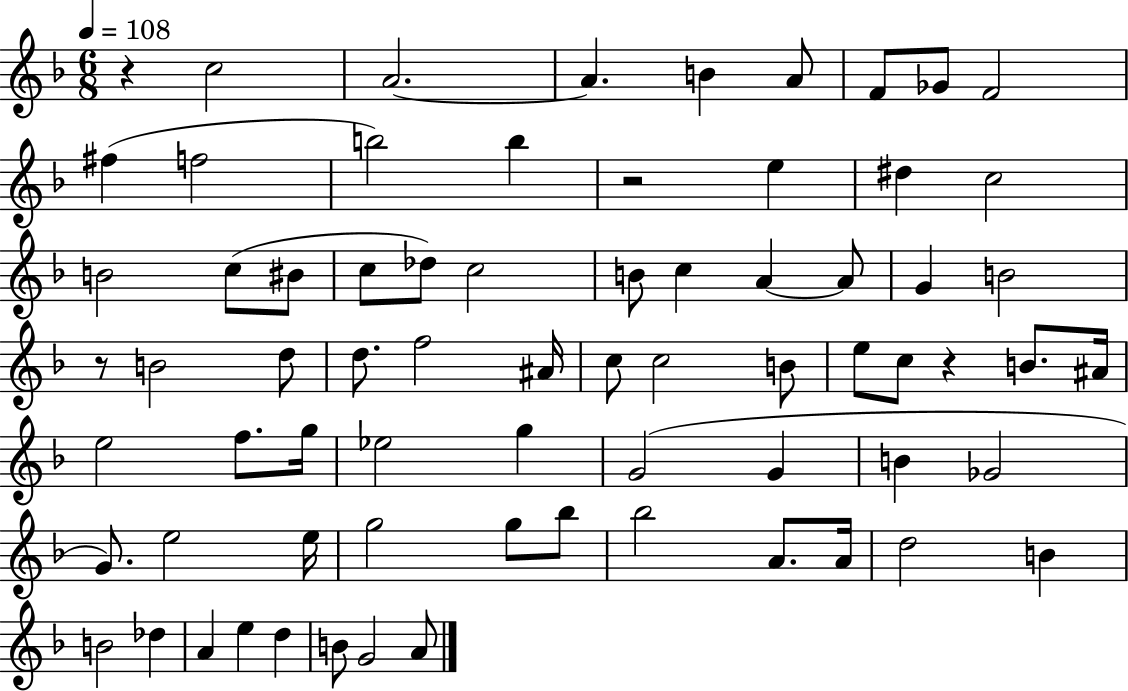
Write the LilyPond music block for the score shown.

{
  \clef treble
  \numericTimeSignature
  \time 6/8
  \key f \major
  \tempo 4 = 108
  r4 c''2 | a'2.~ | a'4. b'4 a'8 | f'8 ges'8 f'2 | \break fis''4( f''2 | b''2) b''4 | r2 e''4 | dis''4 c''2 | \break b'2 c''8( bis'8 | c''8 des''8) c''2 | b'8 c''4 a'4~ a'8 | g'4 b'2 | \break r8 b'2 d''8 | d''8. f''2 ais'16 | c''8 c''2 b'8 | e''8 c''8 r4 b'8. ais'16 | \break e''2 f''8. g''16 | ees''2 g''4 | g'2( g'4 | b'4 ges'2 | \break g'8.) e''2 e''16 | g''2 g''8 bes''8 | bes''2 a'8. a'16 | d''2 b'4 | \break b'2 des''4 | a'4 e''4 d''4 | b'8 g'2 a'8 | \bar "|."
}